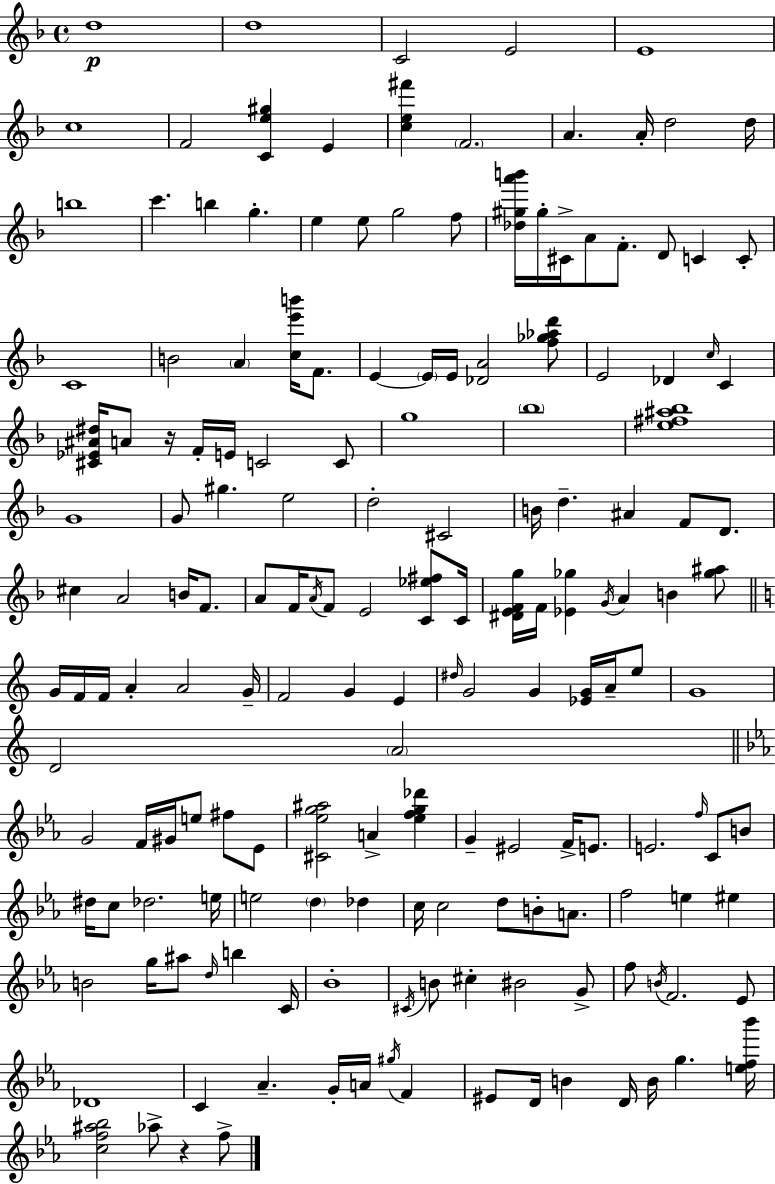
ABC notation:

X:1
T:
M:C
L:1/8
K:F
!p!d8 | d8 | C4 E4 | E8 |
c8 | F4 [Ce^g]2 E2 | [ce^f']2 =F6 | A3 .A/2 d4 d/2 |
=b8 | c'3 =b2 .g3 | e2 e g4 f | [_d^ga'=b']/2 .^g/2 !accent!^C/2 A .F3/2 =D =C2 .=C |
C8 | =B4 A2 [ce'=b']/2 F3/2 | E2- E/2 E/2 [_DA]4 [f_g_a=d'] | E4 _D2 {c/2} C2 |
[^C_E^A^d]/2 =A z/2 .F/2 =E/2 =C4 =C | g8 | b8 | [e^f^ab]8 |
G8 | G ^g3 e4 | .d4 ^C4 | =B/2 !tenuto!d3 ^A2 F D3/2 |
^c2 A4 =B/2 F3/2 | A F/2 {/A/2} F E4 [C_e^f] C/2 | [^DEFg]/2 F/2 [_E_g]2 {/=G/2} A2 =B2 [_g^a] ||
K:C
G/2 F/2 F/2 .A2 A4 !tenuto!G/2 | F4 G2 E2 | {^d/2} G4 G2 [_EG]/2 !tenuto!A/2 =e | G8 |
D4 A4 ||
K:Eb
G4 F/2 ^G/2 =e ^f _E | [^Ceg^a]4 !accent!=A2 [efg_d']2 | !tenuto!G2 ^E4 !accent!F/2 =E3/2 | =E6 {f/2} C =B |
^d/2 c _d6 =e/2 | =e4 d2 _d2 | c/2 c4 d .=B =A3/2 | f4 =e2 ^e2 |
=B4 g/2 ^a {d/2} =b2 C/2 | .B8 | {/^C/2} =B .^c2 ^B4 !accent!G | f {/=B/2} F6 E |
_D8 | C2 !tenuto!A3 .G/2 =A/2 {/^g/2} F2 | ^E D/2 =B2 D/2 =B/2 g3 [=ef_b']/2 | [cf^ab]4 !accent!_a z2 !accent!f |]